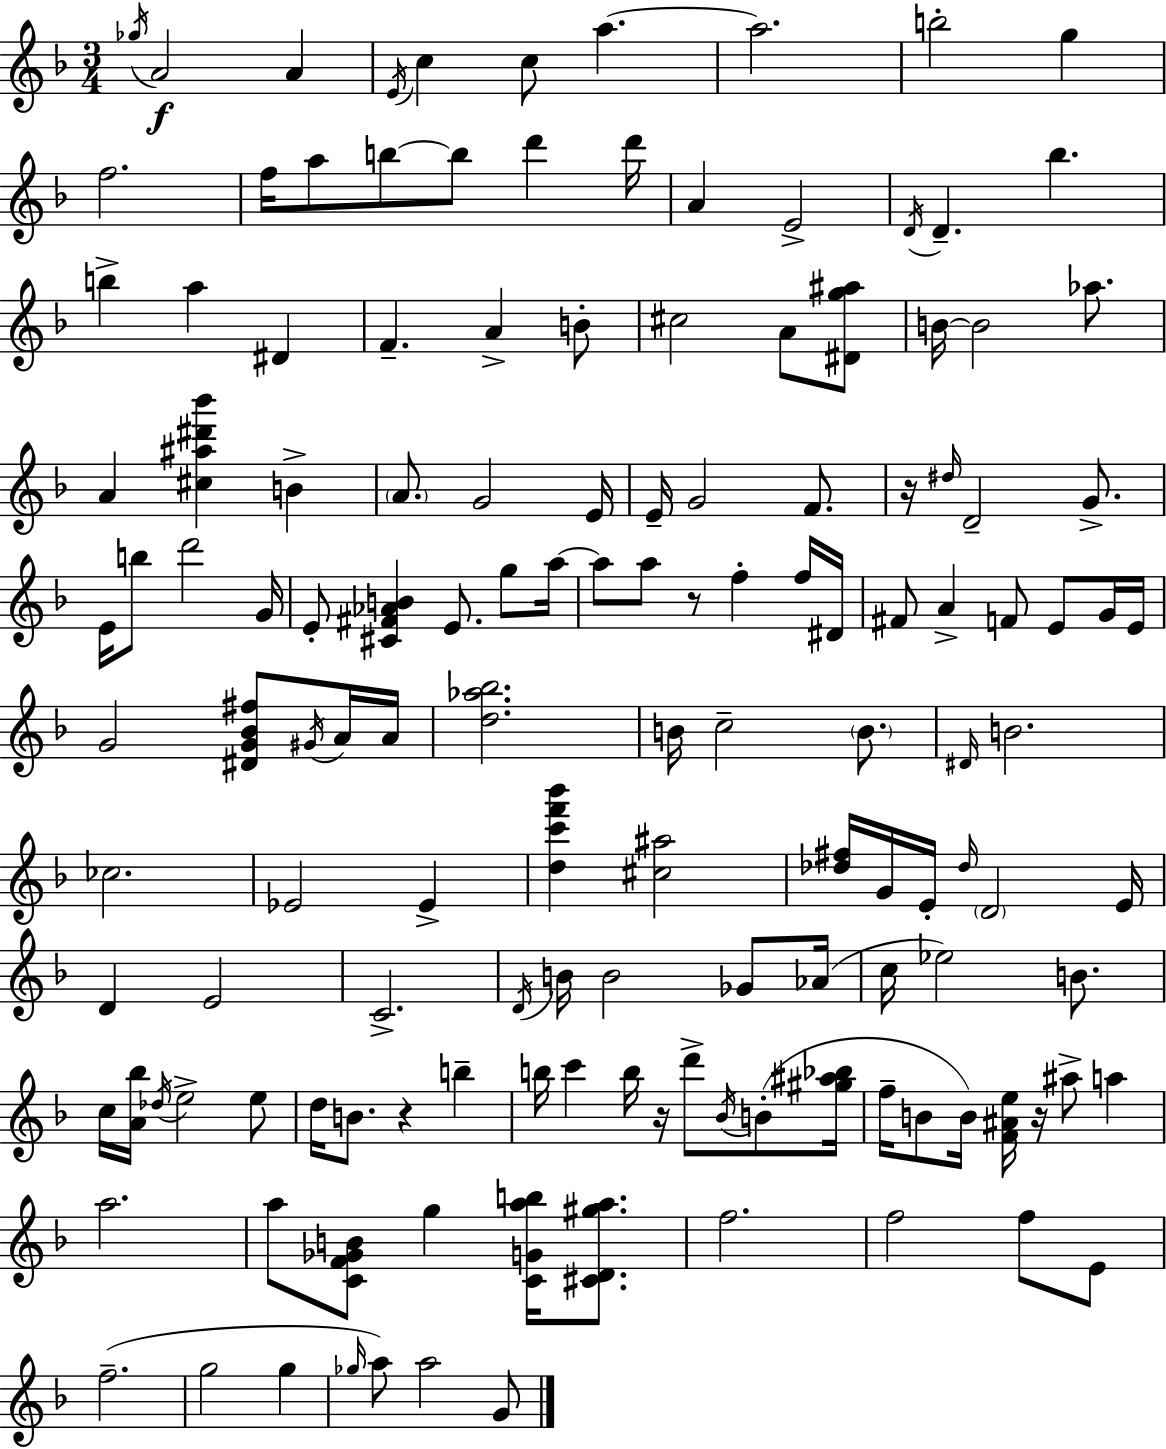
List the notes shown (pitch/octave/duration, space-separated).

{Gb5/s} A4/h A4/q {E4/s} C5/q C5/e A5/q. A5/h. B5/h G5/q F5/h. F5/s A5/e B5/e B5/e D6/q D6/s A4/q E4/h {D4/s} D4/q. Bb5/q. B5/q A5/q D#4/q F4/q. A4/q B4/e C#5/h A4/e [D#4,G5,A#5]/e B4/s B4/h Ab5/e. A4/q [C#5,A#5,D#6,Bb6]/q B4/q A4/e. G4/h E4/s E4/s G4/h F4/e. R/s {D#5/s} D4/h G4/e. E4/s B5/e D6/h G4/s E4/e [C#4,F#4,Ab4,B4]/q E4/e. G5/e A5/s A5/e A5/e R/e F5/q F5/s D#4/s F#4/e A4/q F4/e E4/e G4/s E4/s G4/h [D#4,G4,Bb4,F#5]/e {G#4/s} A4/s A4/s [D5,Ab5,Bb5]/h. B4/s C5/h B4/e. {D#4/s} B4/h. Cb5/h. Eb4/h Eb4/q [D5,C6,F6,Bb6]/q [C#5,A#5]/h [Db5,F#5]/s G4/s E4/s {Db5/s} D4/h E4/s D4/q E4/h C4/h. {D4/s} B4/s B4/h Gb4/e Ab4/s C5/s Eb5/h B4/e. C5/s [A4,Bb5]/s {Db5/s} E5/h E5/e D5/s B4/e. R/q B5/q B5/s C6/q B5/s R/s D6/e {Bb4/s} B4/e [G#5,A#5,Bb5]/s F5/s B4/e B4/s [F4,A#4,E5]/s R/s A#5/e A5/q A5/h. A5/e [C4,F4,Gb4,B4]/e G5/q [C4,G4,A5,B5]/s [C#4,D4,G#5,A5]/e. F5/h. F5/h F5/e E4/e F5/h. G5/h G5/q {Gb5/s} A5/e A5/h G4/e